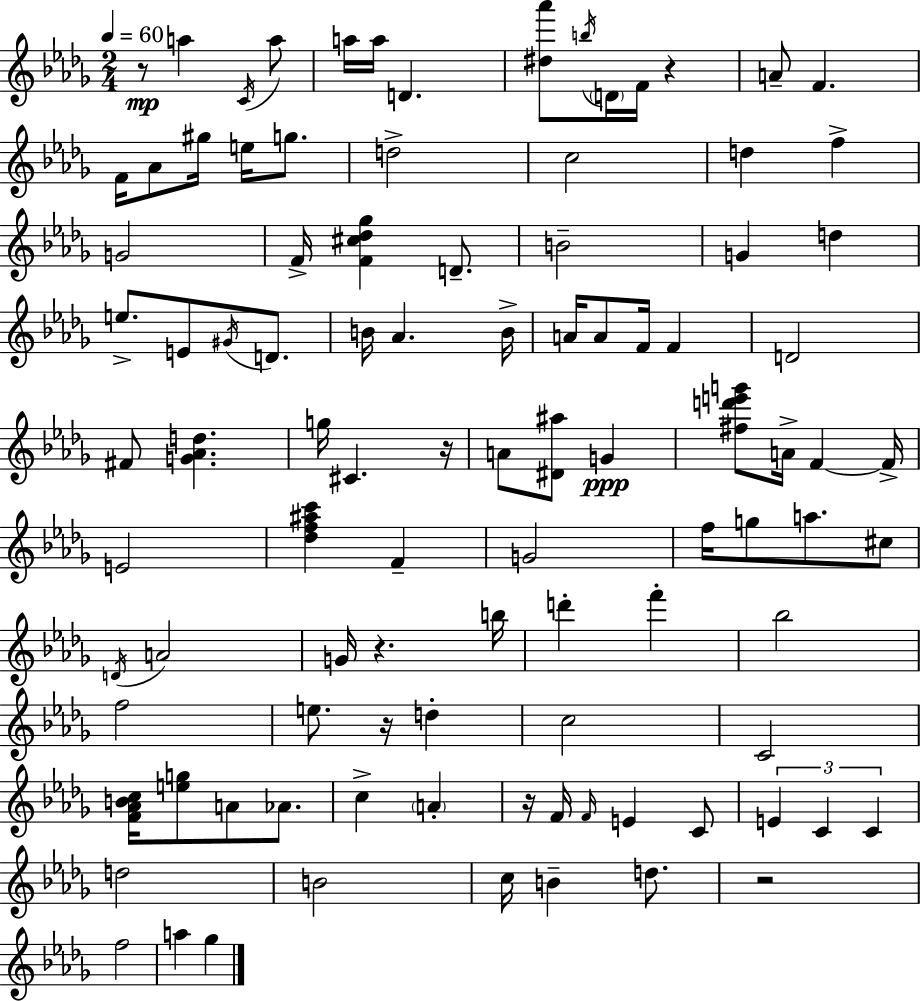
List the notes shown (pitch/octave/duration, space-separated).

R/e A5/q {C4/s} A5/e A5/s A5/s D4/q. [D#5,Ab6]/e {B5/s} D4/s F4/s R/q A4/e F4/q. F4/s Ab4/e G#5/s E5/s G5/e. D5/h C5/h D5/q F5/q G4/h F4/s [F4,C#5,Db5,Gb5]/q D4/e. B4/h G4/q D5/q E5/e. E4/e {G#4/s} D4/e. B4/s Ab4/q. B4/s A4/s A4/e F4/s F4/q D4/h F#4/e [G4,Ab4,D5]/q. G5/s C#4/q. R/s A4/e [D#4,A#5]/e G4/q [F#5,D6,E6,G6]/e A4/s F4/q F4/s E4/h [Db5,F5,A#5,C6]/q F4/q G4/h F5/s G5/e A5/e. C#5/e {D4/s} A4/h G4/s R/q. B5/s D6/q F6/q Bb5/h F5/h E5/e. R/s D5/q C5/h C4/h [F4,Ab4,B4,C5]/s [E5,G5]/e A4/e Ab4/e. C5/q A4/q R/s F4/s {F4/s} E4/q C4/e 3(E4/q C4/q C4/q) D5/h B4/h C5/s B4/q D5/e. R/h F5/h A5/q Gb5/q